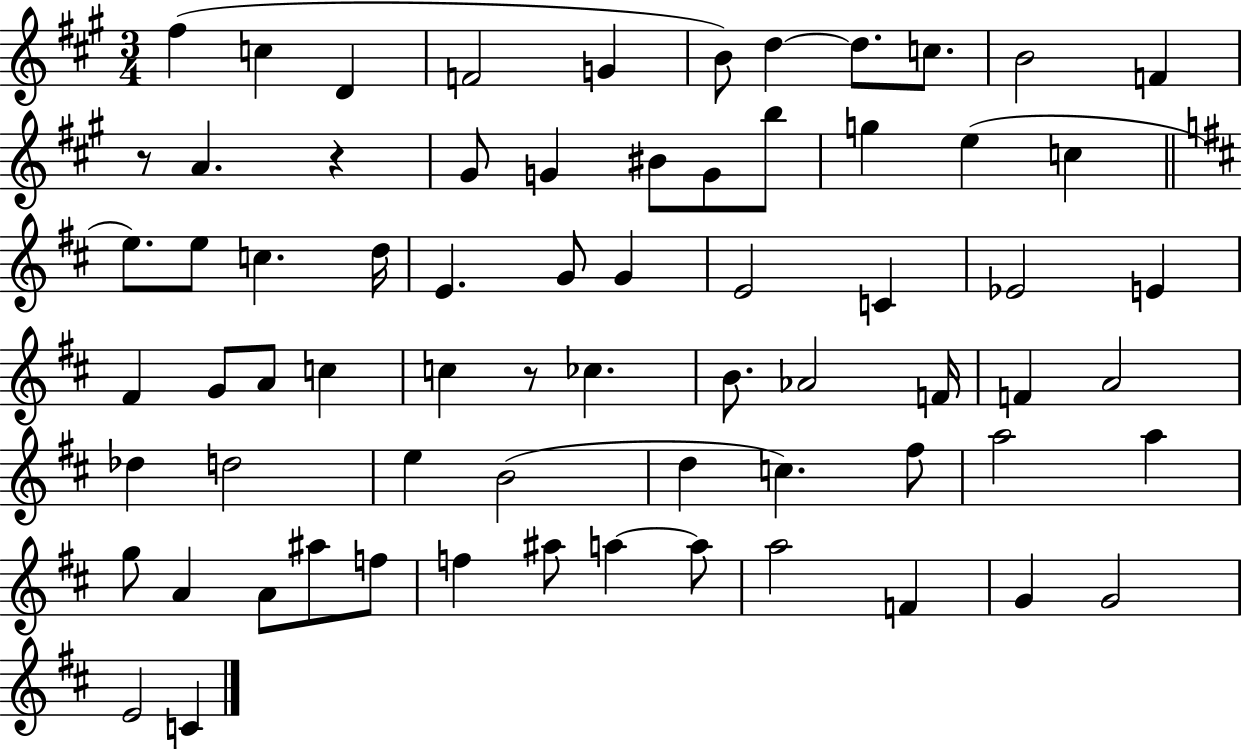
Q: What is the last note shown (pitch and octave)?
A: C4